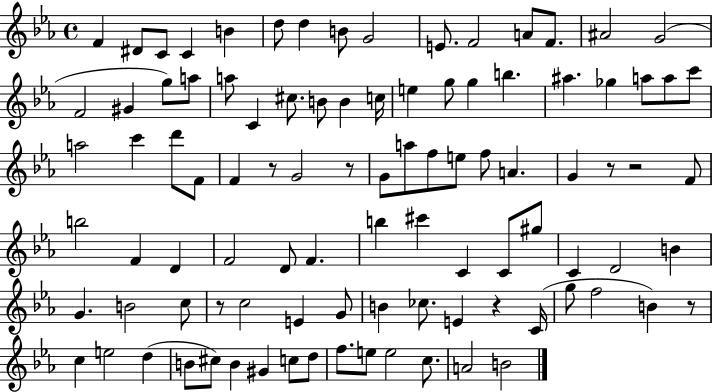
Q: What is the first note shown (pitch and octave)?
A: F4